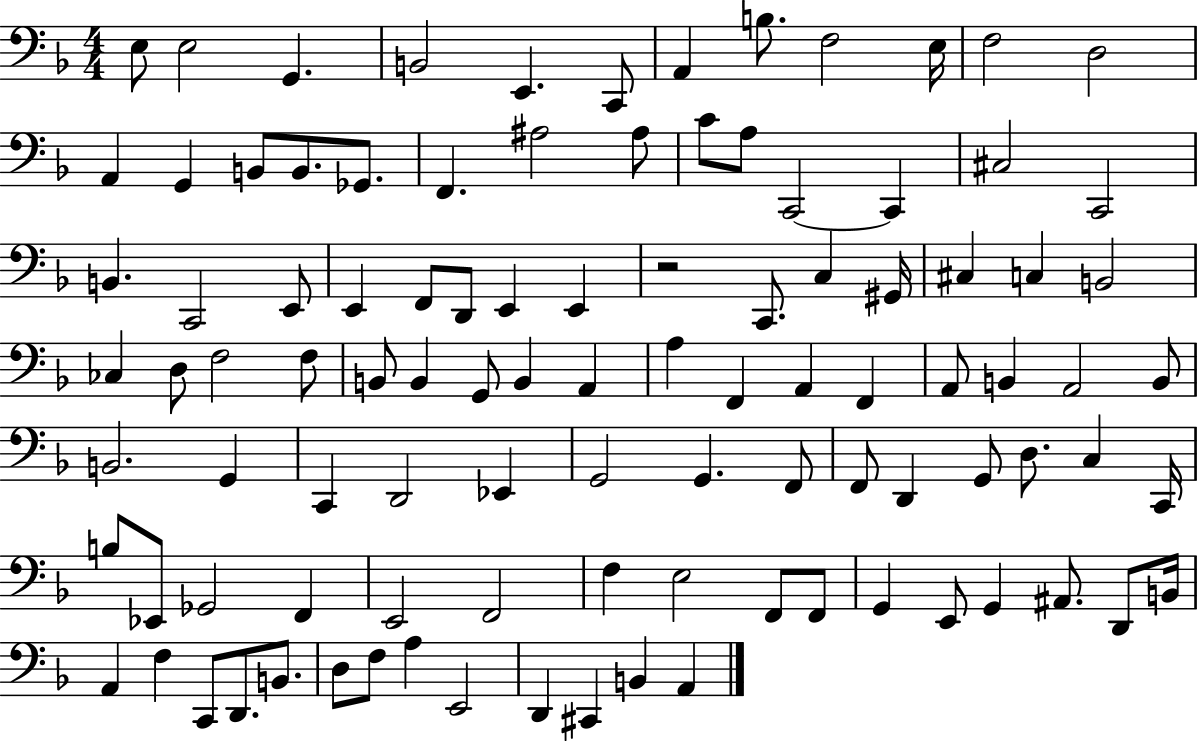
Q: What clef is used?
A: bass